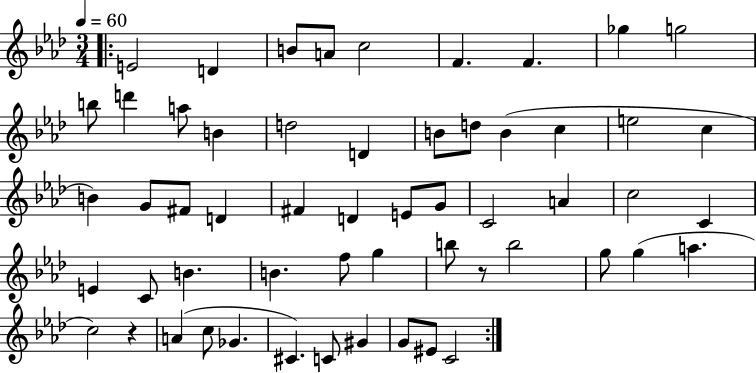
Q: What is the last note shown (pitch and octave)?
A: C4